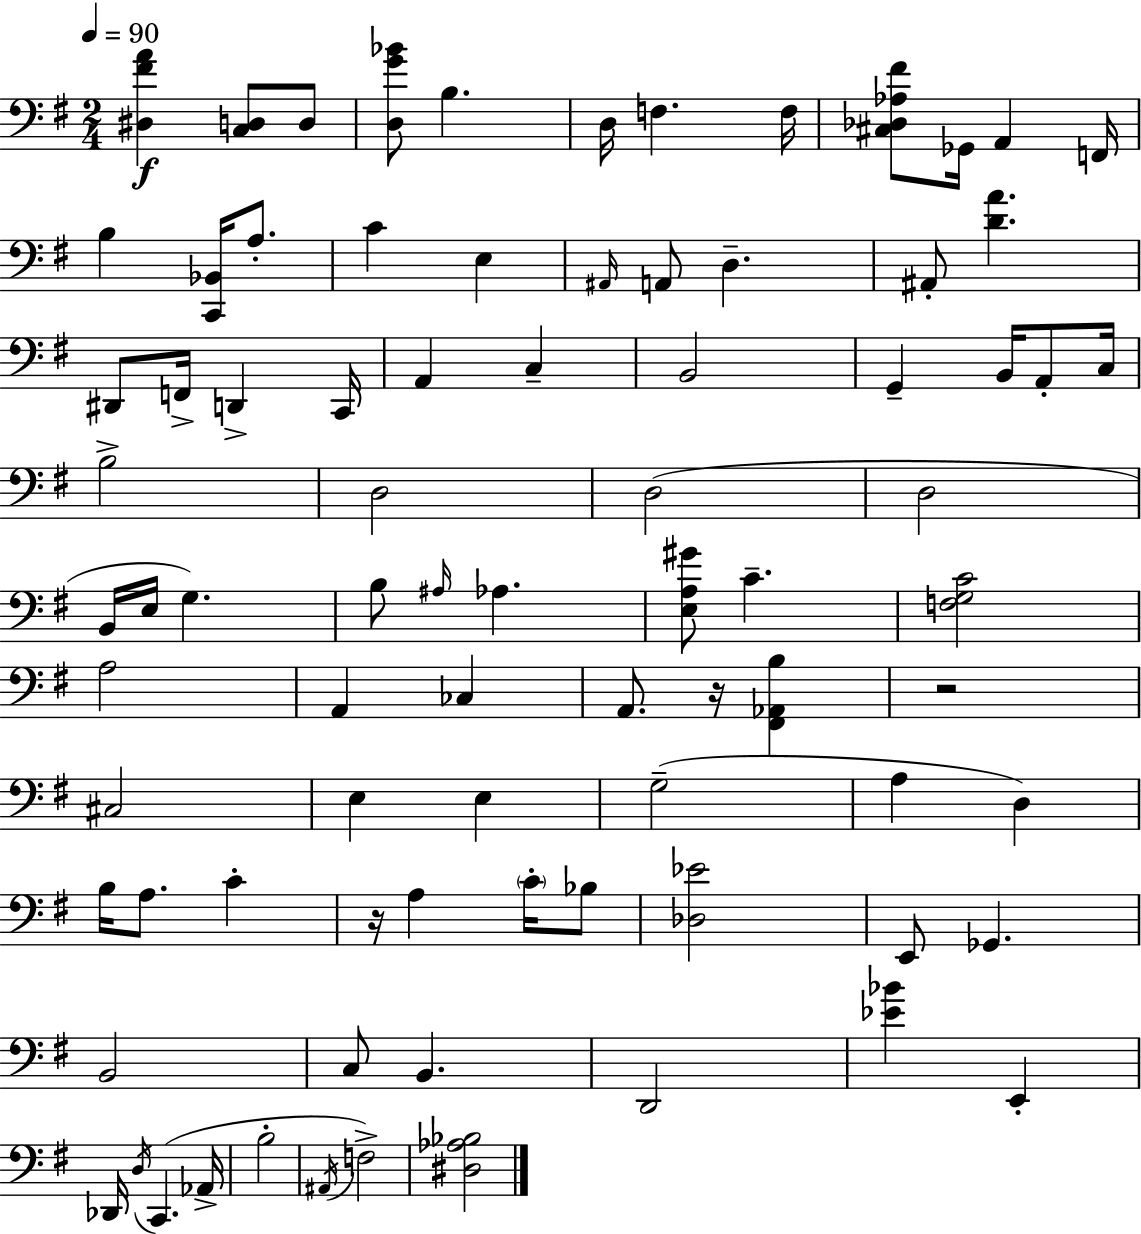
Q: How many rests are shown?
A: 3